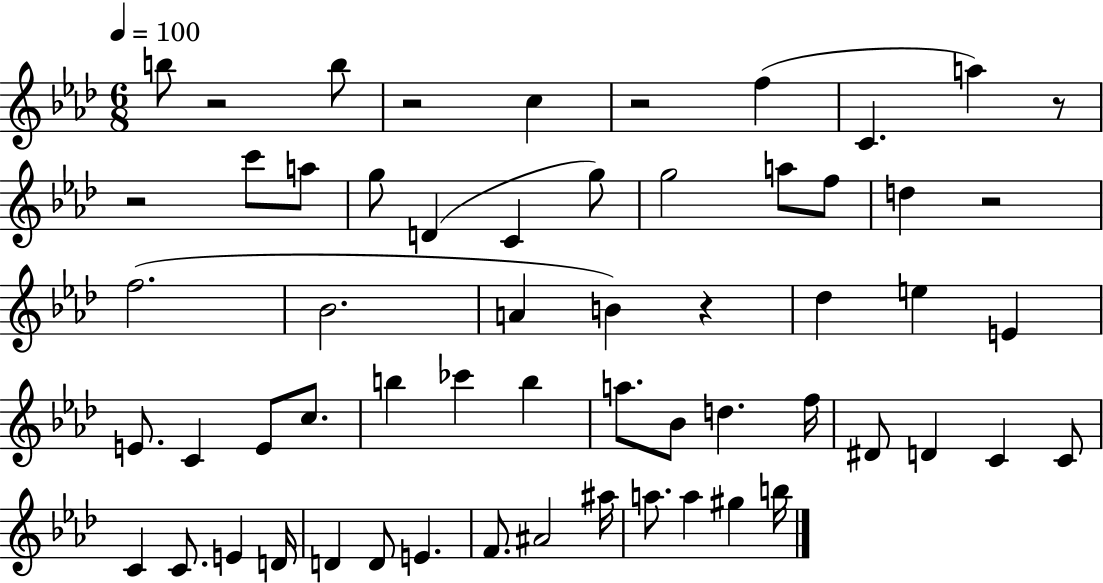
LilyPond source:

{
  \clef treble
  \numericTimeSignature
  \time 6/8
  \key aes \major
  \tempo 4 = 100
  b''8 r2 b''8 | r2 c''4 | r2 f''4( | c'4. a''4) r8 | \break r2 c'''8 a''8 | g''8 d'4( c'4 g''8) | g''2 a''8 f''8 | d''4 r2 | \break f''2.( | bes'2. | a'4 b'4) r4 | des''4 e''4 e'4 | \break e'8. c'4 e'8 c''8. | b''4 ces'''4 b''4 | a''8. bes'8 d''4. f''16 | dis'8 d'4 c'4 c'8 | \break c'4 c'8. e'4 d'16 | d'4 d'8 e'4. | f'8. ais'2 ais''16 | a''8. a''4 gis''4 b''16 | \break \bar "|."
}